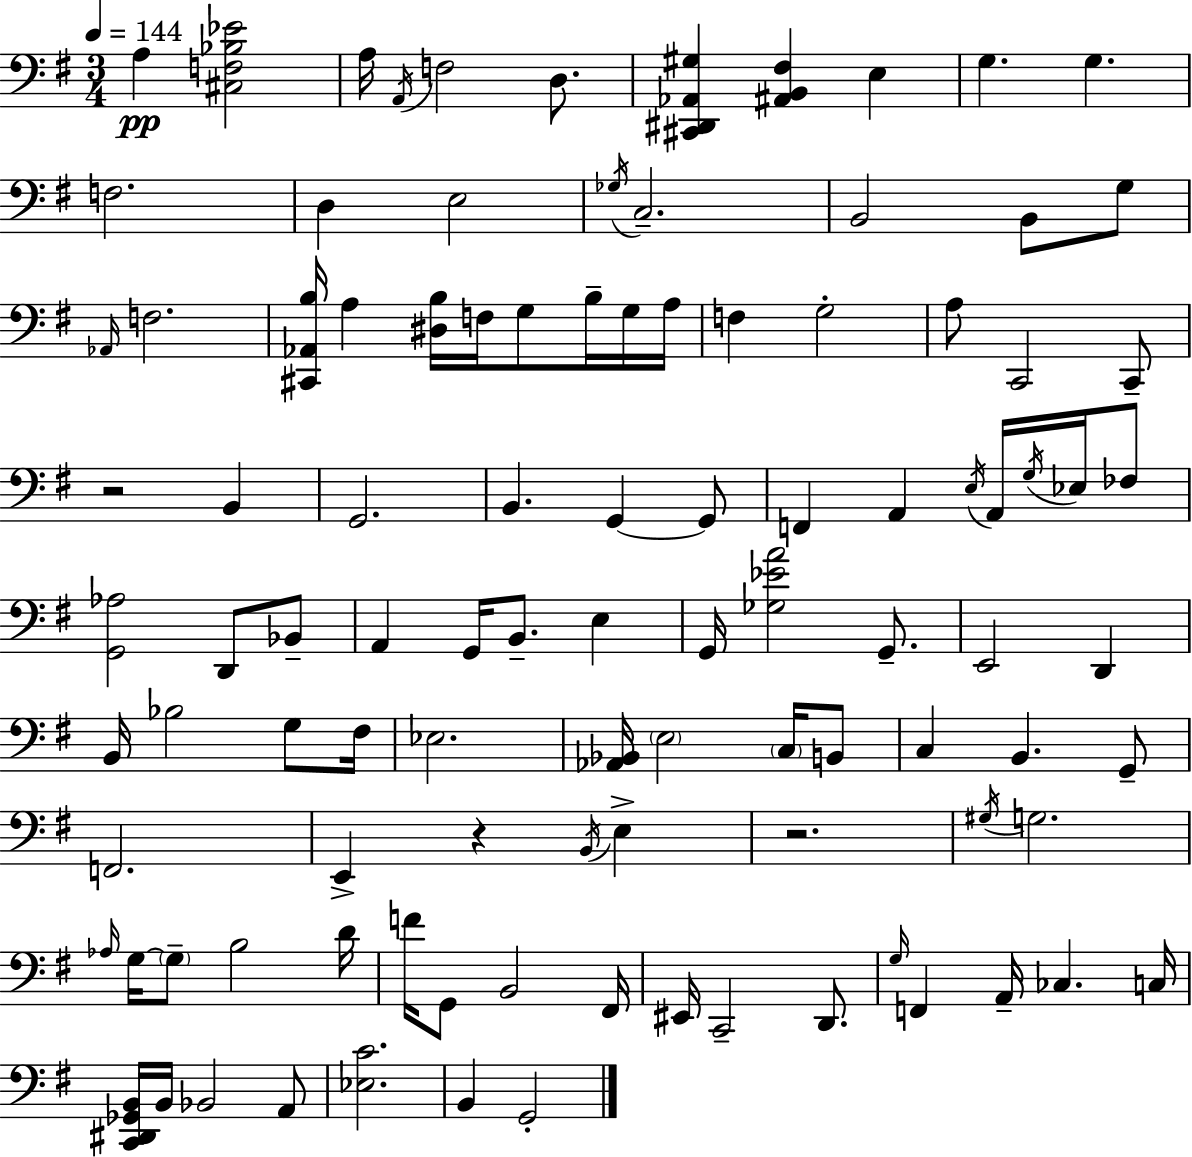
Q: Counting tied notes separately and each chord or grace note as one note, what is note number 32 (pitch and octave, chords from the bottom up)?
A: A3